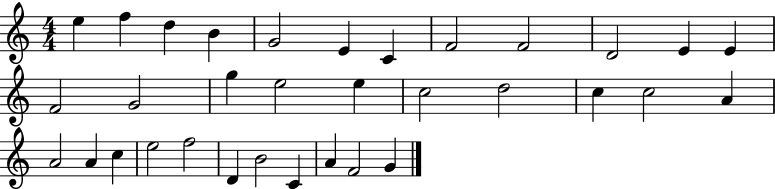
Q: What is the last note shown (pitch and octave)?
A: G4